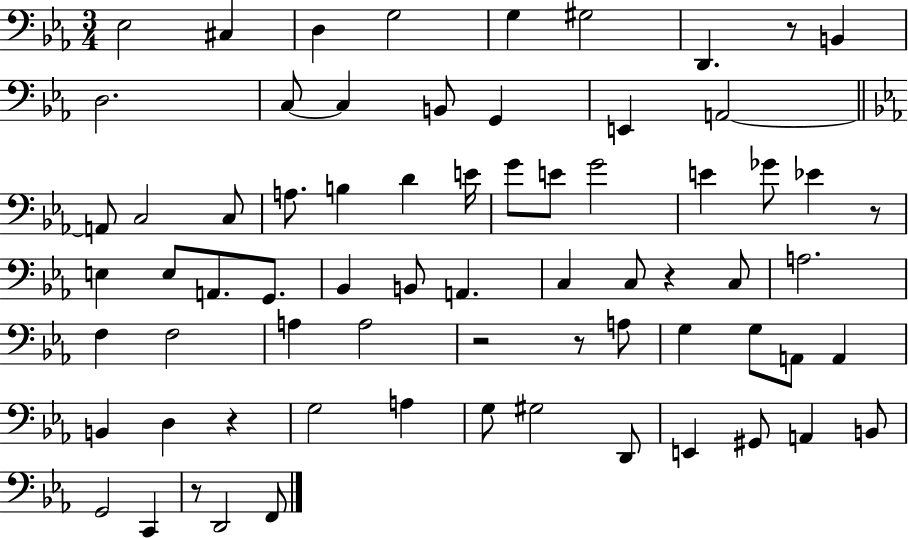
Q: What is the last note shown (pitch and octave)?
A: F2